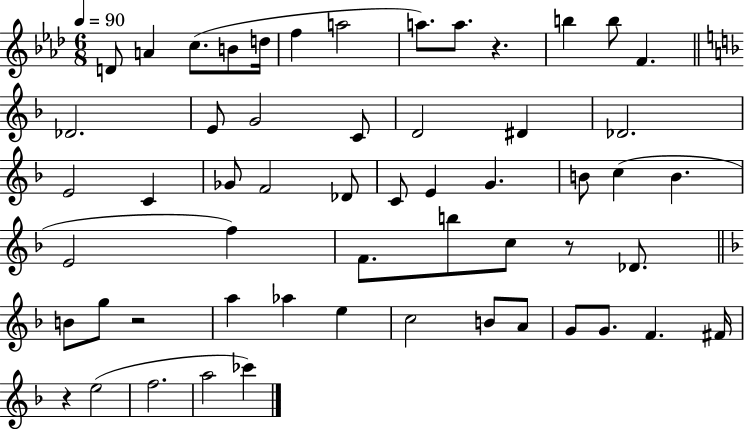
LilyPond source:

{
  \clef treble
  \numericTimeSignature
  \time 6/8
  \key aes \major
  \tempo 4 = 90
  d'8 a'4 c''8.( b'8 d''16 | f''4 a''2 | a''8.) a''8. r4. | b''4 b''8 f'4. | \break \bar "||" \break \key f \major des'2. | e'8 g'2 c'8 | d'2 dis'4 | des'2. | \break e'2 c'4 | ges'8 f'2 des'8 | c'8 e'4 g'4. | b'8 c''4( b'4. | \break e'2 f''4) | f'8. b''8 c''8 r8 des'8. | \bar "||" \break \key f \major b'8 g''8 r2 | a''4 aes''4 e''4 | c''2 b'8 a'8 | g'8 g'8. f'4. fis'16 | \break r4 e''2( | f''2. | a''2 ces'''4) | \bar "|."
}